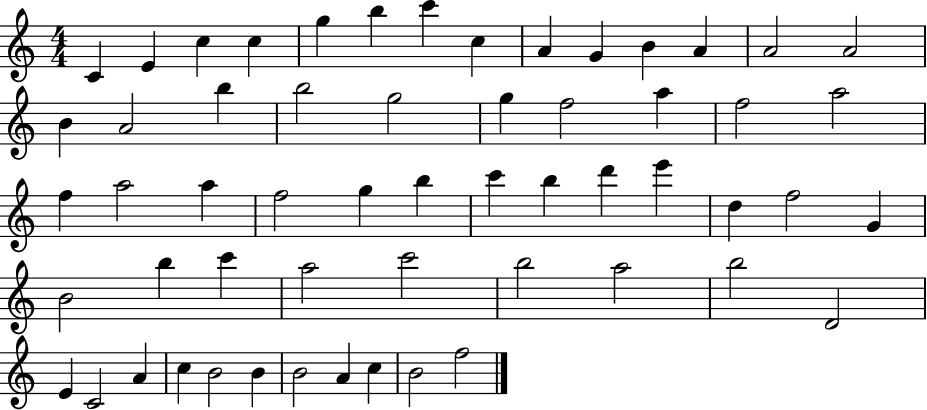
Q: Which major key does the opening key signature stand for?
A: C major